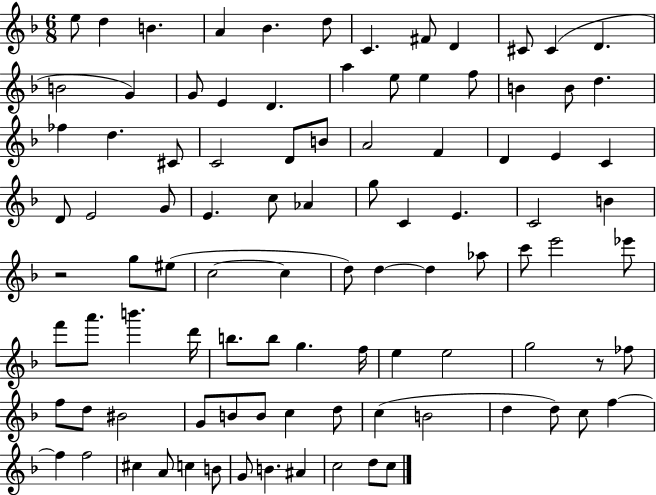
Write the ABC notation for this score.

X:1
T:
M:6/8
L:1/8
K:F
e d2 =B3 | A2 B3 d | C3 ^F D2 | ^C (^C2 D3 |
=B4 G2) | G E2 D3 | a2 e e2 f | =B2 =B d3 |
_f2 d3 ^C | C4 D =B | A4 F2 | D2 E2 C2 |
D E4 G | E3 c _A2 | g C2 E3 | C4 =B2 |
z4 g (^e | c4- c2 | d) d2- d2 _a | c' e'4 _e' |
f' a'3/2 =b'3 d'/2 | =b3/2 =b g3 f/2 | e2 e4 | g4 z _f |
f d ^B4 | G =B =B c2 d | (c2 =B4 | d2 d) c f2- |
f2 f4 | ^c2 A =c2 =B | G =B3 ^A2 | c4 d c |]